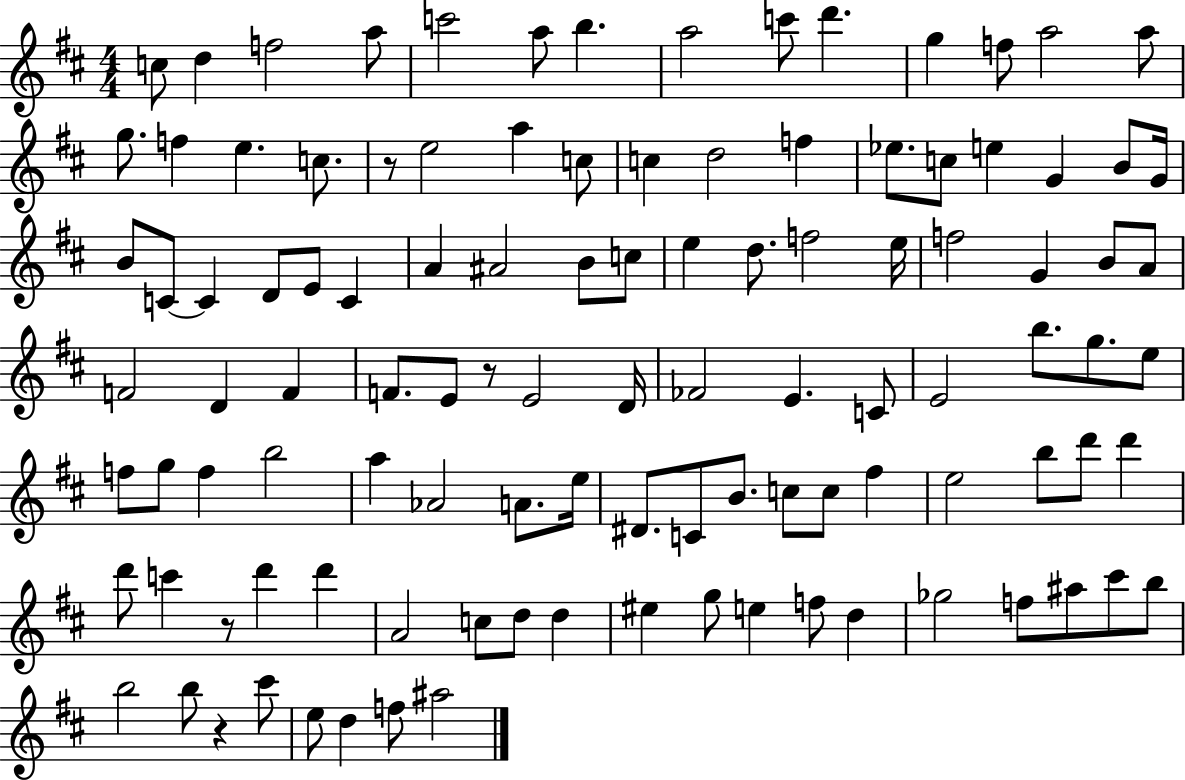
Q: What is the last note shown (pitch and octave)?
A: A#5